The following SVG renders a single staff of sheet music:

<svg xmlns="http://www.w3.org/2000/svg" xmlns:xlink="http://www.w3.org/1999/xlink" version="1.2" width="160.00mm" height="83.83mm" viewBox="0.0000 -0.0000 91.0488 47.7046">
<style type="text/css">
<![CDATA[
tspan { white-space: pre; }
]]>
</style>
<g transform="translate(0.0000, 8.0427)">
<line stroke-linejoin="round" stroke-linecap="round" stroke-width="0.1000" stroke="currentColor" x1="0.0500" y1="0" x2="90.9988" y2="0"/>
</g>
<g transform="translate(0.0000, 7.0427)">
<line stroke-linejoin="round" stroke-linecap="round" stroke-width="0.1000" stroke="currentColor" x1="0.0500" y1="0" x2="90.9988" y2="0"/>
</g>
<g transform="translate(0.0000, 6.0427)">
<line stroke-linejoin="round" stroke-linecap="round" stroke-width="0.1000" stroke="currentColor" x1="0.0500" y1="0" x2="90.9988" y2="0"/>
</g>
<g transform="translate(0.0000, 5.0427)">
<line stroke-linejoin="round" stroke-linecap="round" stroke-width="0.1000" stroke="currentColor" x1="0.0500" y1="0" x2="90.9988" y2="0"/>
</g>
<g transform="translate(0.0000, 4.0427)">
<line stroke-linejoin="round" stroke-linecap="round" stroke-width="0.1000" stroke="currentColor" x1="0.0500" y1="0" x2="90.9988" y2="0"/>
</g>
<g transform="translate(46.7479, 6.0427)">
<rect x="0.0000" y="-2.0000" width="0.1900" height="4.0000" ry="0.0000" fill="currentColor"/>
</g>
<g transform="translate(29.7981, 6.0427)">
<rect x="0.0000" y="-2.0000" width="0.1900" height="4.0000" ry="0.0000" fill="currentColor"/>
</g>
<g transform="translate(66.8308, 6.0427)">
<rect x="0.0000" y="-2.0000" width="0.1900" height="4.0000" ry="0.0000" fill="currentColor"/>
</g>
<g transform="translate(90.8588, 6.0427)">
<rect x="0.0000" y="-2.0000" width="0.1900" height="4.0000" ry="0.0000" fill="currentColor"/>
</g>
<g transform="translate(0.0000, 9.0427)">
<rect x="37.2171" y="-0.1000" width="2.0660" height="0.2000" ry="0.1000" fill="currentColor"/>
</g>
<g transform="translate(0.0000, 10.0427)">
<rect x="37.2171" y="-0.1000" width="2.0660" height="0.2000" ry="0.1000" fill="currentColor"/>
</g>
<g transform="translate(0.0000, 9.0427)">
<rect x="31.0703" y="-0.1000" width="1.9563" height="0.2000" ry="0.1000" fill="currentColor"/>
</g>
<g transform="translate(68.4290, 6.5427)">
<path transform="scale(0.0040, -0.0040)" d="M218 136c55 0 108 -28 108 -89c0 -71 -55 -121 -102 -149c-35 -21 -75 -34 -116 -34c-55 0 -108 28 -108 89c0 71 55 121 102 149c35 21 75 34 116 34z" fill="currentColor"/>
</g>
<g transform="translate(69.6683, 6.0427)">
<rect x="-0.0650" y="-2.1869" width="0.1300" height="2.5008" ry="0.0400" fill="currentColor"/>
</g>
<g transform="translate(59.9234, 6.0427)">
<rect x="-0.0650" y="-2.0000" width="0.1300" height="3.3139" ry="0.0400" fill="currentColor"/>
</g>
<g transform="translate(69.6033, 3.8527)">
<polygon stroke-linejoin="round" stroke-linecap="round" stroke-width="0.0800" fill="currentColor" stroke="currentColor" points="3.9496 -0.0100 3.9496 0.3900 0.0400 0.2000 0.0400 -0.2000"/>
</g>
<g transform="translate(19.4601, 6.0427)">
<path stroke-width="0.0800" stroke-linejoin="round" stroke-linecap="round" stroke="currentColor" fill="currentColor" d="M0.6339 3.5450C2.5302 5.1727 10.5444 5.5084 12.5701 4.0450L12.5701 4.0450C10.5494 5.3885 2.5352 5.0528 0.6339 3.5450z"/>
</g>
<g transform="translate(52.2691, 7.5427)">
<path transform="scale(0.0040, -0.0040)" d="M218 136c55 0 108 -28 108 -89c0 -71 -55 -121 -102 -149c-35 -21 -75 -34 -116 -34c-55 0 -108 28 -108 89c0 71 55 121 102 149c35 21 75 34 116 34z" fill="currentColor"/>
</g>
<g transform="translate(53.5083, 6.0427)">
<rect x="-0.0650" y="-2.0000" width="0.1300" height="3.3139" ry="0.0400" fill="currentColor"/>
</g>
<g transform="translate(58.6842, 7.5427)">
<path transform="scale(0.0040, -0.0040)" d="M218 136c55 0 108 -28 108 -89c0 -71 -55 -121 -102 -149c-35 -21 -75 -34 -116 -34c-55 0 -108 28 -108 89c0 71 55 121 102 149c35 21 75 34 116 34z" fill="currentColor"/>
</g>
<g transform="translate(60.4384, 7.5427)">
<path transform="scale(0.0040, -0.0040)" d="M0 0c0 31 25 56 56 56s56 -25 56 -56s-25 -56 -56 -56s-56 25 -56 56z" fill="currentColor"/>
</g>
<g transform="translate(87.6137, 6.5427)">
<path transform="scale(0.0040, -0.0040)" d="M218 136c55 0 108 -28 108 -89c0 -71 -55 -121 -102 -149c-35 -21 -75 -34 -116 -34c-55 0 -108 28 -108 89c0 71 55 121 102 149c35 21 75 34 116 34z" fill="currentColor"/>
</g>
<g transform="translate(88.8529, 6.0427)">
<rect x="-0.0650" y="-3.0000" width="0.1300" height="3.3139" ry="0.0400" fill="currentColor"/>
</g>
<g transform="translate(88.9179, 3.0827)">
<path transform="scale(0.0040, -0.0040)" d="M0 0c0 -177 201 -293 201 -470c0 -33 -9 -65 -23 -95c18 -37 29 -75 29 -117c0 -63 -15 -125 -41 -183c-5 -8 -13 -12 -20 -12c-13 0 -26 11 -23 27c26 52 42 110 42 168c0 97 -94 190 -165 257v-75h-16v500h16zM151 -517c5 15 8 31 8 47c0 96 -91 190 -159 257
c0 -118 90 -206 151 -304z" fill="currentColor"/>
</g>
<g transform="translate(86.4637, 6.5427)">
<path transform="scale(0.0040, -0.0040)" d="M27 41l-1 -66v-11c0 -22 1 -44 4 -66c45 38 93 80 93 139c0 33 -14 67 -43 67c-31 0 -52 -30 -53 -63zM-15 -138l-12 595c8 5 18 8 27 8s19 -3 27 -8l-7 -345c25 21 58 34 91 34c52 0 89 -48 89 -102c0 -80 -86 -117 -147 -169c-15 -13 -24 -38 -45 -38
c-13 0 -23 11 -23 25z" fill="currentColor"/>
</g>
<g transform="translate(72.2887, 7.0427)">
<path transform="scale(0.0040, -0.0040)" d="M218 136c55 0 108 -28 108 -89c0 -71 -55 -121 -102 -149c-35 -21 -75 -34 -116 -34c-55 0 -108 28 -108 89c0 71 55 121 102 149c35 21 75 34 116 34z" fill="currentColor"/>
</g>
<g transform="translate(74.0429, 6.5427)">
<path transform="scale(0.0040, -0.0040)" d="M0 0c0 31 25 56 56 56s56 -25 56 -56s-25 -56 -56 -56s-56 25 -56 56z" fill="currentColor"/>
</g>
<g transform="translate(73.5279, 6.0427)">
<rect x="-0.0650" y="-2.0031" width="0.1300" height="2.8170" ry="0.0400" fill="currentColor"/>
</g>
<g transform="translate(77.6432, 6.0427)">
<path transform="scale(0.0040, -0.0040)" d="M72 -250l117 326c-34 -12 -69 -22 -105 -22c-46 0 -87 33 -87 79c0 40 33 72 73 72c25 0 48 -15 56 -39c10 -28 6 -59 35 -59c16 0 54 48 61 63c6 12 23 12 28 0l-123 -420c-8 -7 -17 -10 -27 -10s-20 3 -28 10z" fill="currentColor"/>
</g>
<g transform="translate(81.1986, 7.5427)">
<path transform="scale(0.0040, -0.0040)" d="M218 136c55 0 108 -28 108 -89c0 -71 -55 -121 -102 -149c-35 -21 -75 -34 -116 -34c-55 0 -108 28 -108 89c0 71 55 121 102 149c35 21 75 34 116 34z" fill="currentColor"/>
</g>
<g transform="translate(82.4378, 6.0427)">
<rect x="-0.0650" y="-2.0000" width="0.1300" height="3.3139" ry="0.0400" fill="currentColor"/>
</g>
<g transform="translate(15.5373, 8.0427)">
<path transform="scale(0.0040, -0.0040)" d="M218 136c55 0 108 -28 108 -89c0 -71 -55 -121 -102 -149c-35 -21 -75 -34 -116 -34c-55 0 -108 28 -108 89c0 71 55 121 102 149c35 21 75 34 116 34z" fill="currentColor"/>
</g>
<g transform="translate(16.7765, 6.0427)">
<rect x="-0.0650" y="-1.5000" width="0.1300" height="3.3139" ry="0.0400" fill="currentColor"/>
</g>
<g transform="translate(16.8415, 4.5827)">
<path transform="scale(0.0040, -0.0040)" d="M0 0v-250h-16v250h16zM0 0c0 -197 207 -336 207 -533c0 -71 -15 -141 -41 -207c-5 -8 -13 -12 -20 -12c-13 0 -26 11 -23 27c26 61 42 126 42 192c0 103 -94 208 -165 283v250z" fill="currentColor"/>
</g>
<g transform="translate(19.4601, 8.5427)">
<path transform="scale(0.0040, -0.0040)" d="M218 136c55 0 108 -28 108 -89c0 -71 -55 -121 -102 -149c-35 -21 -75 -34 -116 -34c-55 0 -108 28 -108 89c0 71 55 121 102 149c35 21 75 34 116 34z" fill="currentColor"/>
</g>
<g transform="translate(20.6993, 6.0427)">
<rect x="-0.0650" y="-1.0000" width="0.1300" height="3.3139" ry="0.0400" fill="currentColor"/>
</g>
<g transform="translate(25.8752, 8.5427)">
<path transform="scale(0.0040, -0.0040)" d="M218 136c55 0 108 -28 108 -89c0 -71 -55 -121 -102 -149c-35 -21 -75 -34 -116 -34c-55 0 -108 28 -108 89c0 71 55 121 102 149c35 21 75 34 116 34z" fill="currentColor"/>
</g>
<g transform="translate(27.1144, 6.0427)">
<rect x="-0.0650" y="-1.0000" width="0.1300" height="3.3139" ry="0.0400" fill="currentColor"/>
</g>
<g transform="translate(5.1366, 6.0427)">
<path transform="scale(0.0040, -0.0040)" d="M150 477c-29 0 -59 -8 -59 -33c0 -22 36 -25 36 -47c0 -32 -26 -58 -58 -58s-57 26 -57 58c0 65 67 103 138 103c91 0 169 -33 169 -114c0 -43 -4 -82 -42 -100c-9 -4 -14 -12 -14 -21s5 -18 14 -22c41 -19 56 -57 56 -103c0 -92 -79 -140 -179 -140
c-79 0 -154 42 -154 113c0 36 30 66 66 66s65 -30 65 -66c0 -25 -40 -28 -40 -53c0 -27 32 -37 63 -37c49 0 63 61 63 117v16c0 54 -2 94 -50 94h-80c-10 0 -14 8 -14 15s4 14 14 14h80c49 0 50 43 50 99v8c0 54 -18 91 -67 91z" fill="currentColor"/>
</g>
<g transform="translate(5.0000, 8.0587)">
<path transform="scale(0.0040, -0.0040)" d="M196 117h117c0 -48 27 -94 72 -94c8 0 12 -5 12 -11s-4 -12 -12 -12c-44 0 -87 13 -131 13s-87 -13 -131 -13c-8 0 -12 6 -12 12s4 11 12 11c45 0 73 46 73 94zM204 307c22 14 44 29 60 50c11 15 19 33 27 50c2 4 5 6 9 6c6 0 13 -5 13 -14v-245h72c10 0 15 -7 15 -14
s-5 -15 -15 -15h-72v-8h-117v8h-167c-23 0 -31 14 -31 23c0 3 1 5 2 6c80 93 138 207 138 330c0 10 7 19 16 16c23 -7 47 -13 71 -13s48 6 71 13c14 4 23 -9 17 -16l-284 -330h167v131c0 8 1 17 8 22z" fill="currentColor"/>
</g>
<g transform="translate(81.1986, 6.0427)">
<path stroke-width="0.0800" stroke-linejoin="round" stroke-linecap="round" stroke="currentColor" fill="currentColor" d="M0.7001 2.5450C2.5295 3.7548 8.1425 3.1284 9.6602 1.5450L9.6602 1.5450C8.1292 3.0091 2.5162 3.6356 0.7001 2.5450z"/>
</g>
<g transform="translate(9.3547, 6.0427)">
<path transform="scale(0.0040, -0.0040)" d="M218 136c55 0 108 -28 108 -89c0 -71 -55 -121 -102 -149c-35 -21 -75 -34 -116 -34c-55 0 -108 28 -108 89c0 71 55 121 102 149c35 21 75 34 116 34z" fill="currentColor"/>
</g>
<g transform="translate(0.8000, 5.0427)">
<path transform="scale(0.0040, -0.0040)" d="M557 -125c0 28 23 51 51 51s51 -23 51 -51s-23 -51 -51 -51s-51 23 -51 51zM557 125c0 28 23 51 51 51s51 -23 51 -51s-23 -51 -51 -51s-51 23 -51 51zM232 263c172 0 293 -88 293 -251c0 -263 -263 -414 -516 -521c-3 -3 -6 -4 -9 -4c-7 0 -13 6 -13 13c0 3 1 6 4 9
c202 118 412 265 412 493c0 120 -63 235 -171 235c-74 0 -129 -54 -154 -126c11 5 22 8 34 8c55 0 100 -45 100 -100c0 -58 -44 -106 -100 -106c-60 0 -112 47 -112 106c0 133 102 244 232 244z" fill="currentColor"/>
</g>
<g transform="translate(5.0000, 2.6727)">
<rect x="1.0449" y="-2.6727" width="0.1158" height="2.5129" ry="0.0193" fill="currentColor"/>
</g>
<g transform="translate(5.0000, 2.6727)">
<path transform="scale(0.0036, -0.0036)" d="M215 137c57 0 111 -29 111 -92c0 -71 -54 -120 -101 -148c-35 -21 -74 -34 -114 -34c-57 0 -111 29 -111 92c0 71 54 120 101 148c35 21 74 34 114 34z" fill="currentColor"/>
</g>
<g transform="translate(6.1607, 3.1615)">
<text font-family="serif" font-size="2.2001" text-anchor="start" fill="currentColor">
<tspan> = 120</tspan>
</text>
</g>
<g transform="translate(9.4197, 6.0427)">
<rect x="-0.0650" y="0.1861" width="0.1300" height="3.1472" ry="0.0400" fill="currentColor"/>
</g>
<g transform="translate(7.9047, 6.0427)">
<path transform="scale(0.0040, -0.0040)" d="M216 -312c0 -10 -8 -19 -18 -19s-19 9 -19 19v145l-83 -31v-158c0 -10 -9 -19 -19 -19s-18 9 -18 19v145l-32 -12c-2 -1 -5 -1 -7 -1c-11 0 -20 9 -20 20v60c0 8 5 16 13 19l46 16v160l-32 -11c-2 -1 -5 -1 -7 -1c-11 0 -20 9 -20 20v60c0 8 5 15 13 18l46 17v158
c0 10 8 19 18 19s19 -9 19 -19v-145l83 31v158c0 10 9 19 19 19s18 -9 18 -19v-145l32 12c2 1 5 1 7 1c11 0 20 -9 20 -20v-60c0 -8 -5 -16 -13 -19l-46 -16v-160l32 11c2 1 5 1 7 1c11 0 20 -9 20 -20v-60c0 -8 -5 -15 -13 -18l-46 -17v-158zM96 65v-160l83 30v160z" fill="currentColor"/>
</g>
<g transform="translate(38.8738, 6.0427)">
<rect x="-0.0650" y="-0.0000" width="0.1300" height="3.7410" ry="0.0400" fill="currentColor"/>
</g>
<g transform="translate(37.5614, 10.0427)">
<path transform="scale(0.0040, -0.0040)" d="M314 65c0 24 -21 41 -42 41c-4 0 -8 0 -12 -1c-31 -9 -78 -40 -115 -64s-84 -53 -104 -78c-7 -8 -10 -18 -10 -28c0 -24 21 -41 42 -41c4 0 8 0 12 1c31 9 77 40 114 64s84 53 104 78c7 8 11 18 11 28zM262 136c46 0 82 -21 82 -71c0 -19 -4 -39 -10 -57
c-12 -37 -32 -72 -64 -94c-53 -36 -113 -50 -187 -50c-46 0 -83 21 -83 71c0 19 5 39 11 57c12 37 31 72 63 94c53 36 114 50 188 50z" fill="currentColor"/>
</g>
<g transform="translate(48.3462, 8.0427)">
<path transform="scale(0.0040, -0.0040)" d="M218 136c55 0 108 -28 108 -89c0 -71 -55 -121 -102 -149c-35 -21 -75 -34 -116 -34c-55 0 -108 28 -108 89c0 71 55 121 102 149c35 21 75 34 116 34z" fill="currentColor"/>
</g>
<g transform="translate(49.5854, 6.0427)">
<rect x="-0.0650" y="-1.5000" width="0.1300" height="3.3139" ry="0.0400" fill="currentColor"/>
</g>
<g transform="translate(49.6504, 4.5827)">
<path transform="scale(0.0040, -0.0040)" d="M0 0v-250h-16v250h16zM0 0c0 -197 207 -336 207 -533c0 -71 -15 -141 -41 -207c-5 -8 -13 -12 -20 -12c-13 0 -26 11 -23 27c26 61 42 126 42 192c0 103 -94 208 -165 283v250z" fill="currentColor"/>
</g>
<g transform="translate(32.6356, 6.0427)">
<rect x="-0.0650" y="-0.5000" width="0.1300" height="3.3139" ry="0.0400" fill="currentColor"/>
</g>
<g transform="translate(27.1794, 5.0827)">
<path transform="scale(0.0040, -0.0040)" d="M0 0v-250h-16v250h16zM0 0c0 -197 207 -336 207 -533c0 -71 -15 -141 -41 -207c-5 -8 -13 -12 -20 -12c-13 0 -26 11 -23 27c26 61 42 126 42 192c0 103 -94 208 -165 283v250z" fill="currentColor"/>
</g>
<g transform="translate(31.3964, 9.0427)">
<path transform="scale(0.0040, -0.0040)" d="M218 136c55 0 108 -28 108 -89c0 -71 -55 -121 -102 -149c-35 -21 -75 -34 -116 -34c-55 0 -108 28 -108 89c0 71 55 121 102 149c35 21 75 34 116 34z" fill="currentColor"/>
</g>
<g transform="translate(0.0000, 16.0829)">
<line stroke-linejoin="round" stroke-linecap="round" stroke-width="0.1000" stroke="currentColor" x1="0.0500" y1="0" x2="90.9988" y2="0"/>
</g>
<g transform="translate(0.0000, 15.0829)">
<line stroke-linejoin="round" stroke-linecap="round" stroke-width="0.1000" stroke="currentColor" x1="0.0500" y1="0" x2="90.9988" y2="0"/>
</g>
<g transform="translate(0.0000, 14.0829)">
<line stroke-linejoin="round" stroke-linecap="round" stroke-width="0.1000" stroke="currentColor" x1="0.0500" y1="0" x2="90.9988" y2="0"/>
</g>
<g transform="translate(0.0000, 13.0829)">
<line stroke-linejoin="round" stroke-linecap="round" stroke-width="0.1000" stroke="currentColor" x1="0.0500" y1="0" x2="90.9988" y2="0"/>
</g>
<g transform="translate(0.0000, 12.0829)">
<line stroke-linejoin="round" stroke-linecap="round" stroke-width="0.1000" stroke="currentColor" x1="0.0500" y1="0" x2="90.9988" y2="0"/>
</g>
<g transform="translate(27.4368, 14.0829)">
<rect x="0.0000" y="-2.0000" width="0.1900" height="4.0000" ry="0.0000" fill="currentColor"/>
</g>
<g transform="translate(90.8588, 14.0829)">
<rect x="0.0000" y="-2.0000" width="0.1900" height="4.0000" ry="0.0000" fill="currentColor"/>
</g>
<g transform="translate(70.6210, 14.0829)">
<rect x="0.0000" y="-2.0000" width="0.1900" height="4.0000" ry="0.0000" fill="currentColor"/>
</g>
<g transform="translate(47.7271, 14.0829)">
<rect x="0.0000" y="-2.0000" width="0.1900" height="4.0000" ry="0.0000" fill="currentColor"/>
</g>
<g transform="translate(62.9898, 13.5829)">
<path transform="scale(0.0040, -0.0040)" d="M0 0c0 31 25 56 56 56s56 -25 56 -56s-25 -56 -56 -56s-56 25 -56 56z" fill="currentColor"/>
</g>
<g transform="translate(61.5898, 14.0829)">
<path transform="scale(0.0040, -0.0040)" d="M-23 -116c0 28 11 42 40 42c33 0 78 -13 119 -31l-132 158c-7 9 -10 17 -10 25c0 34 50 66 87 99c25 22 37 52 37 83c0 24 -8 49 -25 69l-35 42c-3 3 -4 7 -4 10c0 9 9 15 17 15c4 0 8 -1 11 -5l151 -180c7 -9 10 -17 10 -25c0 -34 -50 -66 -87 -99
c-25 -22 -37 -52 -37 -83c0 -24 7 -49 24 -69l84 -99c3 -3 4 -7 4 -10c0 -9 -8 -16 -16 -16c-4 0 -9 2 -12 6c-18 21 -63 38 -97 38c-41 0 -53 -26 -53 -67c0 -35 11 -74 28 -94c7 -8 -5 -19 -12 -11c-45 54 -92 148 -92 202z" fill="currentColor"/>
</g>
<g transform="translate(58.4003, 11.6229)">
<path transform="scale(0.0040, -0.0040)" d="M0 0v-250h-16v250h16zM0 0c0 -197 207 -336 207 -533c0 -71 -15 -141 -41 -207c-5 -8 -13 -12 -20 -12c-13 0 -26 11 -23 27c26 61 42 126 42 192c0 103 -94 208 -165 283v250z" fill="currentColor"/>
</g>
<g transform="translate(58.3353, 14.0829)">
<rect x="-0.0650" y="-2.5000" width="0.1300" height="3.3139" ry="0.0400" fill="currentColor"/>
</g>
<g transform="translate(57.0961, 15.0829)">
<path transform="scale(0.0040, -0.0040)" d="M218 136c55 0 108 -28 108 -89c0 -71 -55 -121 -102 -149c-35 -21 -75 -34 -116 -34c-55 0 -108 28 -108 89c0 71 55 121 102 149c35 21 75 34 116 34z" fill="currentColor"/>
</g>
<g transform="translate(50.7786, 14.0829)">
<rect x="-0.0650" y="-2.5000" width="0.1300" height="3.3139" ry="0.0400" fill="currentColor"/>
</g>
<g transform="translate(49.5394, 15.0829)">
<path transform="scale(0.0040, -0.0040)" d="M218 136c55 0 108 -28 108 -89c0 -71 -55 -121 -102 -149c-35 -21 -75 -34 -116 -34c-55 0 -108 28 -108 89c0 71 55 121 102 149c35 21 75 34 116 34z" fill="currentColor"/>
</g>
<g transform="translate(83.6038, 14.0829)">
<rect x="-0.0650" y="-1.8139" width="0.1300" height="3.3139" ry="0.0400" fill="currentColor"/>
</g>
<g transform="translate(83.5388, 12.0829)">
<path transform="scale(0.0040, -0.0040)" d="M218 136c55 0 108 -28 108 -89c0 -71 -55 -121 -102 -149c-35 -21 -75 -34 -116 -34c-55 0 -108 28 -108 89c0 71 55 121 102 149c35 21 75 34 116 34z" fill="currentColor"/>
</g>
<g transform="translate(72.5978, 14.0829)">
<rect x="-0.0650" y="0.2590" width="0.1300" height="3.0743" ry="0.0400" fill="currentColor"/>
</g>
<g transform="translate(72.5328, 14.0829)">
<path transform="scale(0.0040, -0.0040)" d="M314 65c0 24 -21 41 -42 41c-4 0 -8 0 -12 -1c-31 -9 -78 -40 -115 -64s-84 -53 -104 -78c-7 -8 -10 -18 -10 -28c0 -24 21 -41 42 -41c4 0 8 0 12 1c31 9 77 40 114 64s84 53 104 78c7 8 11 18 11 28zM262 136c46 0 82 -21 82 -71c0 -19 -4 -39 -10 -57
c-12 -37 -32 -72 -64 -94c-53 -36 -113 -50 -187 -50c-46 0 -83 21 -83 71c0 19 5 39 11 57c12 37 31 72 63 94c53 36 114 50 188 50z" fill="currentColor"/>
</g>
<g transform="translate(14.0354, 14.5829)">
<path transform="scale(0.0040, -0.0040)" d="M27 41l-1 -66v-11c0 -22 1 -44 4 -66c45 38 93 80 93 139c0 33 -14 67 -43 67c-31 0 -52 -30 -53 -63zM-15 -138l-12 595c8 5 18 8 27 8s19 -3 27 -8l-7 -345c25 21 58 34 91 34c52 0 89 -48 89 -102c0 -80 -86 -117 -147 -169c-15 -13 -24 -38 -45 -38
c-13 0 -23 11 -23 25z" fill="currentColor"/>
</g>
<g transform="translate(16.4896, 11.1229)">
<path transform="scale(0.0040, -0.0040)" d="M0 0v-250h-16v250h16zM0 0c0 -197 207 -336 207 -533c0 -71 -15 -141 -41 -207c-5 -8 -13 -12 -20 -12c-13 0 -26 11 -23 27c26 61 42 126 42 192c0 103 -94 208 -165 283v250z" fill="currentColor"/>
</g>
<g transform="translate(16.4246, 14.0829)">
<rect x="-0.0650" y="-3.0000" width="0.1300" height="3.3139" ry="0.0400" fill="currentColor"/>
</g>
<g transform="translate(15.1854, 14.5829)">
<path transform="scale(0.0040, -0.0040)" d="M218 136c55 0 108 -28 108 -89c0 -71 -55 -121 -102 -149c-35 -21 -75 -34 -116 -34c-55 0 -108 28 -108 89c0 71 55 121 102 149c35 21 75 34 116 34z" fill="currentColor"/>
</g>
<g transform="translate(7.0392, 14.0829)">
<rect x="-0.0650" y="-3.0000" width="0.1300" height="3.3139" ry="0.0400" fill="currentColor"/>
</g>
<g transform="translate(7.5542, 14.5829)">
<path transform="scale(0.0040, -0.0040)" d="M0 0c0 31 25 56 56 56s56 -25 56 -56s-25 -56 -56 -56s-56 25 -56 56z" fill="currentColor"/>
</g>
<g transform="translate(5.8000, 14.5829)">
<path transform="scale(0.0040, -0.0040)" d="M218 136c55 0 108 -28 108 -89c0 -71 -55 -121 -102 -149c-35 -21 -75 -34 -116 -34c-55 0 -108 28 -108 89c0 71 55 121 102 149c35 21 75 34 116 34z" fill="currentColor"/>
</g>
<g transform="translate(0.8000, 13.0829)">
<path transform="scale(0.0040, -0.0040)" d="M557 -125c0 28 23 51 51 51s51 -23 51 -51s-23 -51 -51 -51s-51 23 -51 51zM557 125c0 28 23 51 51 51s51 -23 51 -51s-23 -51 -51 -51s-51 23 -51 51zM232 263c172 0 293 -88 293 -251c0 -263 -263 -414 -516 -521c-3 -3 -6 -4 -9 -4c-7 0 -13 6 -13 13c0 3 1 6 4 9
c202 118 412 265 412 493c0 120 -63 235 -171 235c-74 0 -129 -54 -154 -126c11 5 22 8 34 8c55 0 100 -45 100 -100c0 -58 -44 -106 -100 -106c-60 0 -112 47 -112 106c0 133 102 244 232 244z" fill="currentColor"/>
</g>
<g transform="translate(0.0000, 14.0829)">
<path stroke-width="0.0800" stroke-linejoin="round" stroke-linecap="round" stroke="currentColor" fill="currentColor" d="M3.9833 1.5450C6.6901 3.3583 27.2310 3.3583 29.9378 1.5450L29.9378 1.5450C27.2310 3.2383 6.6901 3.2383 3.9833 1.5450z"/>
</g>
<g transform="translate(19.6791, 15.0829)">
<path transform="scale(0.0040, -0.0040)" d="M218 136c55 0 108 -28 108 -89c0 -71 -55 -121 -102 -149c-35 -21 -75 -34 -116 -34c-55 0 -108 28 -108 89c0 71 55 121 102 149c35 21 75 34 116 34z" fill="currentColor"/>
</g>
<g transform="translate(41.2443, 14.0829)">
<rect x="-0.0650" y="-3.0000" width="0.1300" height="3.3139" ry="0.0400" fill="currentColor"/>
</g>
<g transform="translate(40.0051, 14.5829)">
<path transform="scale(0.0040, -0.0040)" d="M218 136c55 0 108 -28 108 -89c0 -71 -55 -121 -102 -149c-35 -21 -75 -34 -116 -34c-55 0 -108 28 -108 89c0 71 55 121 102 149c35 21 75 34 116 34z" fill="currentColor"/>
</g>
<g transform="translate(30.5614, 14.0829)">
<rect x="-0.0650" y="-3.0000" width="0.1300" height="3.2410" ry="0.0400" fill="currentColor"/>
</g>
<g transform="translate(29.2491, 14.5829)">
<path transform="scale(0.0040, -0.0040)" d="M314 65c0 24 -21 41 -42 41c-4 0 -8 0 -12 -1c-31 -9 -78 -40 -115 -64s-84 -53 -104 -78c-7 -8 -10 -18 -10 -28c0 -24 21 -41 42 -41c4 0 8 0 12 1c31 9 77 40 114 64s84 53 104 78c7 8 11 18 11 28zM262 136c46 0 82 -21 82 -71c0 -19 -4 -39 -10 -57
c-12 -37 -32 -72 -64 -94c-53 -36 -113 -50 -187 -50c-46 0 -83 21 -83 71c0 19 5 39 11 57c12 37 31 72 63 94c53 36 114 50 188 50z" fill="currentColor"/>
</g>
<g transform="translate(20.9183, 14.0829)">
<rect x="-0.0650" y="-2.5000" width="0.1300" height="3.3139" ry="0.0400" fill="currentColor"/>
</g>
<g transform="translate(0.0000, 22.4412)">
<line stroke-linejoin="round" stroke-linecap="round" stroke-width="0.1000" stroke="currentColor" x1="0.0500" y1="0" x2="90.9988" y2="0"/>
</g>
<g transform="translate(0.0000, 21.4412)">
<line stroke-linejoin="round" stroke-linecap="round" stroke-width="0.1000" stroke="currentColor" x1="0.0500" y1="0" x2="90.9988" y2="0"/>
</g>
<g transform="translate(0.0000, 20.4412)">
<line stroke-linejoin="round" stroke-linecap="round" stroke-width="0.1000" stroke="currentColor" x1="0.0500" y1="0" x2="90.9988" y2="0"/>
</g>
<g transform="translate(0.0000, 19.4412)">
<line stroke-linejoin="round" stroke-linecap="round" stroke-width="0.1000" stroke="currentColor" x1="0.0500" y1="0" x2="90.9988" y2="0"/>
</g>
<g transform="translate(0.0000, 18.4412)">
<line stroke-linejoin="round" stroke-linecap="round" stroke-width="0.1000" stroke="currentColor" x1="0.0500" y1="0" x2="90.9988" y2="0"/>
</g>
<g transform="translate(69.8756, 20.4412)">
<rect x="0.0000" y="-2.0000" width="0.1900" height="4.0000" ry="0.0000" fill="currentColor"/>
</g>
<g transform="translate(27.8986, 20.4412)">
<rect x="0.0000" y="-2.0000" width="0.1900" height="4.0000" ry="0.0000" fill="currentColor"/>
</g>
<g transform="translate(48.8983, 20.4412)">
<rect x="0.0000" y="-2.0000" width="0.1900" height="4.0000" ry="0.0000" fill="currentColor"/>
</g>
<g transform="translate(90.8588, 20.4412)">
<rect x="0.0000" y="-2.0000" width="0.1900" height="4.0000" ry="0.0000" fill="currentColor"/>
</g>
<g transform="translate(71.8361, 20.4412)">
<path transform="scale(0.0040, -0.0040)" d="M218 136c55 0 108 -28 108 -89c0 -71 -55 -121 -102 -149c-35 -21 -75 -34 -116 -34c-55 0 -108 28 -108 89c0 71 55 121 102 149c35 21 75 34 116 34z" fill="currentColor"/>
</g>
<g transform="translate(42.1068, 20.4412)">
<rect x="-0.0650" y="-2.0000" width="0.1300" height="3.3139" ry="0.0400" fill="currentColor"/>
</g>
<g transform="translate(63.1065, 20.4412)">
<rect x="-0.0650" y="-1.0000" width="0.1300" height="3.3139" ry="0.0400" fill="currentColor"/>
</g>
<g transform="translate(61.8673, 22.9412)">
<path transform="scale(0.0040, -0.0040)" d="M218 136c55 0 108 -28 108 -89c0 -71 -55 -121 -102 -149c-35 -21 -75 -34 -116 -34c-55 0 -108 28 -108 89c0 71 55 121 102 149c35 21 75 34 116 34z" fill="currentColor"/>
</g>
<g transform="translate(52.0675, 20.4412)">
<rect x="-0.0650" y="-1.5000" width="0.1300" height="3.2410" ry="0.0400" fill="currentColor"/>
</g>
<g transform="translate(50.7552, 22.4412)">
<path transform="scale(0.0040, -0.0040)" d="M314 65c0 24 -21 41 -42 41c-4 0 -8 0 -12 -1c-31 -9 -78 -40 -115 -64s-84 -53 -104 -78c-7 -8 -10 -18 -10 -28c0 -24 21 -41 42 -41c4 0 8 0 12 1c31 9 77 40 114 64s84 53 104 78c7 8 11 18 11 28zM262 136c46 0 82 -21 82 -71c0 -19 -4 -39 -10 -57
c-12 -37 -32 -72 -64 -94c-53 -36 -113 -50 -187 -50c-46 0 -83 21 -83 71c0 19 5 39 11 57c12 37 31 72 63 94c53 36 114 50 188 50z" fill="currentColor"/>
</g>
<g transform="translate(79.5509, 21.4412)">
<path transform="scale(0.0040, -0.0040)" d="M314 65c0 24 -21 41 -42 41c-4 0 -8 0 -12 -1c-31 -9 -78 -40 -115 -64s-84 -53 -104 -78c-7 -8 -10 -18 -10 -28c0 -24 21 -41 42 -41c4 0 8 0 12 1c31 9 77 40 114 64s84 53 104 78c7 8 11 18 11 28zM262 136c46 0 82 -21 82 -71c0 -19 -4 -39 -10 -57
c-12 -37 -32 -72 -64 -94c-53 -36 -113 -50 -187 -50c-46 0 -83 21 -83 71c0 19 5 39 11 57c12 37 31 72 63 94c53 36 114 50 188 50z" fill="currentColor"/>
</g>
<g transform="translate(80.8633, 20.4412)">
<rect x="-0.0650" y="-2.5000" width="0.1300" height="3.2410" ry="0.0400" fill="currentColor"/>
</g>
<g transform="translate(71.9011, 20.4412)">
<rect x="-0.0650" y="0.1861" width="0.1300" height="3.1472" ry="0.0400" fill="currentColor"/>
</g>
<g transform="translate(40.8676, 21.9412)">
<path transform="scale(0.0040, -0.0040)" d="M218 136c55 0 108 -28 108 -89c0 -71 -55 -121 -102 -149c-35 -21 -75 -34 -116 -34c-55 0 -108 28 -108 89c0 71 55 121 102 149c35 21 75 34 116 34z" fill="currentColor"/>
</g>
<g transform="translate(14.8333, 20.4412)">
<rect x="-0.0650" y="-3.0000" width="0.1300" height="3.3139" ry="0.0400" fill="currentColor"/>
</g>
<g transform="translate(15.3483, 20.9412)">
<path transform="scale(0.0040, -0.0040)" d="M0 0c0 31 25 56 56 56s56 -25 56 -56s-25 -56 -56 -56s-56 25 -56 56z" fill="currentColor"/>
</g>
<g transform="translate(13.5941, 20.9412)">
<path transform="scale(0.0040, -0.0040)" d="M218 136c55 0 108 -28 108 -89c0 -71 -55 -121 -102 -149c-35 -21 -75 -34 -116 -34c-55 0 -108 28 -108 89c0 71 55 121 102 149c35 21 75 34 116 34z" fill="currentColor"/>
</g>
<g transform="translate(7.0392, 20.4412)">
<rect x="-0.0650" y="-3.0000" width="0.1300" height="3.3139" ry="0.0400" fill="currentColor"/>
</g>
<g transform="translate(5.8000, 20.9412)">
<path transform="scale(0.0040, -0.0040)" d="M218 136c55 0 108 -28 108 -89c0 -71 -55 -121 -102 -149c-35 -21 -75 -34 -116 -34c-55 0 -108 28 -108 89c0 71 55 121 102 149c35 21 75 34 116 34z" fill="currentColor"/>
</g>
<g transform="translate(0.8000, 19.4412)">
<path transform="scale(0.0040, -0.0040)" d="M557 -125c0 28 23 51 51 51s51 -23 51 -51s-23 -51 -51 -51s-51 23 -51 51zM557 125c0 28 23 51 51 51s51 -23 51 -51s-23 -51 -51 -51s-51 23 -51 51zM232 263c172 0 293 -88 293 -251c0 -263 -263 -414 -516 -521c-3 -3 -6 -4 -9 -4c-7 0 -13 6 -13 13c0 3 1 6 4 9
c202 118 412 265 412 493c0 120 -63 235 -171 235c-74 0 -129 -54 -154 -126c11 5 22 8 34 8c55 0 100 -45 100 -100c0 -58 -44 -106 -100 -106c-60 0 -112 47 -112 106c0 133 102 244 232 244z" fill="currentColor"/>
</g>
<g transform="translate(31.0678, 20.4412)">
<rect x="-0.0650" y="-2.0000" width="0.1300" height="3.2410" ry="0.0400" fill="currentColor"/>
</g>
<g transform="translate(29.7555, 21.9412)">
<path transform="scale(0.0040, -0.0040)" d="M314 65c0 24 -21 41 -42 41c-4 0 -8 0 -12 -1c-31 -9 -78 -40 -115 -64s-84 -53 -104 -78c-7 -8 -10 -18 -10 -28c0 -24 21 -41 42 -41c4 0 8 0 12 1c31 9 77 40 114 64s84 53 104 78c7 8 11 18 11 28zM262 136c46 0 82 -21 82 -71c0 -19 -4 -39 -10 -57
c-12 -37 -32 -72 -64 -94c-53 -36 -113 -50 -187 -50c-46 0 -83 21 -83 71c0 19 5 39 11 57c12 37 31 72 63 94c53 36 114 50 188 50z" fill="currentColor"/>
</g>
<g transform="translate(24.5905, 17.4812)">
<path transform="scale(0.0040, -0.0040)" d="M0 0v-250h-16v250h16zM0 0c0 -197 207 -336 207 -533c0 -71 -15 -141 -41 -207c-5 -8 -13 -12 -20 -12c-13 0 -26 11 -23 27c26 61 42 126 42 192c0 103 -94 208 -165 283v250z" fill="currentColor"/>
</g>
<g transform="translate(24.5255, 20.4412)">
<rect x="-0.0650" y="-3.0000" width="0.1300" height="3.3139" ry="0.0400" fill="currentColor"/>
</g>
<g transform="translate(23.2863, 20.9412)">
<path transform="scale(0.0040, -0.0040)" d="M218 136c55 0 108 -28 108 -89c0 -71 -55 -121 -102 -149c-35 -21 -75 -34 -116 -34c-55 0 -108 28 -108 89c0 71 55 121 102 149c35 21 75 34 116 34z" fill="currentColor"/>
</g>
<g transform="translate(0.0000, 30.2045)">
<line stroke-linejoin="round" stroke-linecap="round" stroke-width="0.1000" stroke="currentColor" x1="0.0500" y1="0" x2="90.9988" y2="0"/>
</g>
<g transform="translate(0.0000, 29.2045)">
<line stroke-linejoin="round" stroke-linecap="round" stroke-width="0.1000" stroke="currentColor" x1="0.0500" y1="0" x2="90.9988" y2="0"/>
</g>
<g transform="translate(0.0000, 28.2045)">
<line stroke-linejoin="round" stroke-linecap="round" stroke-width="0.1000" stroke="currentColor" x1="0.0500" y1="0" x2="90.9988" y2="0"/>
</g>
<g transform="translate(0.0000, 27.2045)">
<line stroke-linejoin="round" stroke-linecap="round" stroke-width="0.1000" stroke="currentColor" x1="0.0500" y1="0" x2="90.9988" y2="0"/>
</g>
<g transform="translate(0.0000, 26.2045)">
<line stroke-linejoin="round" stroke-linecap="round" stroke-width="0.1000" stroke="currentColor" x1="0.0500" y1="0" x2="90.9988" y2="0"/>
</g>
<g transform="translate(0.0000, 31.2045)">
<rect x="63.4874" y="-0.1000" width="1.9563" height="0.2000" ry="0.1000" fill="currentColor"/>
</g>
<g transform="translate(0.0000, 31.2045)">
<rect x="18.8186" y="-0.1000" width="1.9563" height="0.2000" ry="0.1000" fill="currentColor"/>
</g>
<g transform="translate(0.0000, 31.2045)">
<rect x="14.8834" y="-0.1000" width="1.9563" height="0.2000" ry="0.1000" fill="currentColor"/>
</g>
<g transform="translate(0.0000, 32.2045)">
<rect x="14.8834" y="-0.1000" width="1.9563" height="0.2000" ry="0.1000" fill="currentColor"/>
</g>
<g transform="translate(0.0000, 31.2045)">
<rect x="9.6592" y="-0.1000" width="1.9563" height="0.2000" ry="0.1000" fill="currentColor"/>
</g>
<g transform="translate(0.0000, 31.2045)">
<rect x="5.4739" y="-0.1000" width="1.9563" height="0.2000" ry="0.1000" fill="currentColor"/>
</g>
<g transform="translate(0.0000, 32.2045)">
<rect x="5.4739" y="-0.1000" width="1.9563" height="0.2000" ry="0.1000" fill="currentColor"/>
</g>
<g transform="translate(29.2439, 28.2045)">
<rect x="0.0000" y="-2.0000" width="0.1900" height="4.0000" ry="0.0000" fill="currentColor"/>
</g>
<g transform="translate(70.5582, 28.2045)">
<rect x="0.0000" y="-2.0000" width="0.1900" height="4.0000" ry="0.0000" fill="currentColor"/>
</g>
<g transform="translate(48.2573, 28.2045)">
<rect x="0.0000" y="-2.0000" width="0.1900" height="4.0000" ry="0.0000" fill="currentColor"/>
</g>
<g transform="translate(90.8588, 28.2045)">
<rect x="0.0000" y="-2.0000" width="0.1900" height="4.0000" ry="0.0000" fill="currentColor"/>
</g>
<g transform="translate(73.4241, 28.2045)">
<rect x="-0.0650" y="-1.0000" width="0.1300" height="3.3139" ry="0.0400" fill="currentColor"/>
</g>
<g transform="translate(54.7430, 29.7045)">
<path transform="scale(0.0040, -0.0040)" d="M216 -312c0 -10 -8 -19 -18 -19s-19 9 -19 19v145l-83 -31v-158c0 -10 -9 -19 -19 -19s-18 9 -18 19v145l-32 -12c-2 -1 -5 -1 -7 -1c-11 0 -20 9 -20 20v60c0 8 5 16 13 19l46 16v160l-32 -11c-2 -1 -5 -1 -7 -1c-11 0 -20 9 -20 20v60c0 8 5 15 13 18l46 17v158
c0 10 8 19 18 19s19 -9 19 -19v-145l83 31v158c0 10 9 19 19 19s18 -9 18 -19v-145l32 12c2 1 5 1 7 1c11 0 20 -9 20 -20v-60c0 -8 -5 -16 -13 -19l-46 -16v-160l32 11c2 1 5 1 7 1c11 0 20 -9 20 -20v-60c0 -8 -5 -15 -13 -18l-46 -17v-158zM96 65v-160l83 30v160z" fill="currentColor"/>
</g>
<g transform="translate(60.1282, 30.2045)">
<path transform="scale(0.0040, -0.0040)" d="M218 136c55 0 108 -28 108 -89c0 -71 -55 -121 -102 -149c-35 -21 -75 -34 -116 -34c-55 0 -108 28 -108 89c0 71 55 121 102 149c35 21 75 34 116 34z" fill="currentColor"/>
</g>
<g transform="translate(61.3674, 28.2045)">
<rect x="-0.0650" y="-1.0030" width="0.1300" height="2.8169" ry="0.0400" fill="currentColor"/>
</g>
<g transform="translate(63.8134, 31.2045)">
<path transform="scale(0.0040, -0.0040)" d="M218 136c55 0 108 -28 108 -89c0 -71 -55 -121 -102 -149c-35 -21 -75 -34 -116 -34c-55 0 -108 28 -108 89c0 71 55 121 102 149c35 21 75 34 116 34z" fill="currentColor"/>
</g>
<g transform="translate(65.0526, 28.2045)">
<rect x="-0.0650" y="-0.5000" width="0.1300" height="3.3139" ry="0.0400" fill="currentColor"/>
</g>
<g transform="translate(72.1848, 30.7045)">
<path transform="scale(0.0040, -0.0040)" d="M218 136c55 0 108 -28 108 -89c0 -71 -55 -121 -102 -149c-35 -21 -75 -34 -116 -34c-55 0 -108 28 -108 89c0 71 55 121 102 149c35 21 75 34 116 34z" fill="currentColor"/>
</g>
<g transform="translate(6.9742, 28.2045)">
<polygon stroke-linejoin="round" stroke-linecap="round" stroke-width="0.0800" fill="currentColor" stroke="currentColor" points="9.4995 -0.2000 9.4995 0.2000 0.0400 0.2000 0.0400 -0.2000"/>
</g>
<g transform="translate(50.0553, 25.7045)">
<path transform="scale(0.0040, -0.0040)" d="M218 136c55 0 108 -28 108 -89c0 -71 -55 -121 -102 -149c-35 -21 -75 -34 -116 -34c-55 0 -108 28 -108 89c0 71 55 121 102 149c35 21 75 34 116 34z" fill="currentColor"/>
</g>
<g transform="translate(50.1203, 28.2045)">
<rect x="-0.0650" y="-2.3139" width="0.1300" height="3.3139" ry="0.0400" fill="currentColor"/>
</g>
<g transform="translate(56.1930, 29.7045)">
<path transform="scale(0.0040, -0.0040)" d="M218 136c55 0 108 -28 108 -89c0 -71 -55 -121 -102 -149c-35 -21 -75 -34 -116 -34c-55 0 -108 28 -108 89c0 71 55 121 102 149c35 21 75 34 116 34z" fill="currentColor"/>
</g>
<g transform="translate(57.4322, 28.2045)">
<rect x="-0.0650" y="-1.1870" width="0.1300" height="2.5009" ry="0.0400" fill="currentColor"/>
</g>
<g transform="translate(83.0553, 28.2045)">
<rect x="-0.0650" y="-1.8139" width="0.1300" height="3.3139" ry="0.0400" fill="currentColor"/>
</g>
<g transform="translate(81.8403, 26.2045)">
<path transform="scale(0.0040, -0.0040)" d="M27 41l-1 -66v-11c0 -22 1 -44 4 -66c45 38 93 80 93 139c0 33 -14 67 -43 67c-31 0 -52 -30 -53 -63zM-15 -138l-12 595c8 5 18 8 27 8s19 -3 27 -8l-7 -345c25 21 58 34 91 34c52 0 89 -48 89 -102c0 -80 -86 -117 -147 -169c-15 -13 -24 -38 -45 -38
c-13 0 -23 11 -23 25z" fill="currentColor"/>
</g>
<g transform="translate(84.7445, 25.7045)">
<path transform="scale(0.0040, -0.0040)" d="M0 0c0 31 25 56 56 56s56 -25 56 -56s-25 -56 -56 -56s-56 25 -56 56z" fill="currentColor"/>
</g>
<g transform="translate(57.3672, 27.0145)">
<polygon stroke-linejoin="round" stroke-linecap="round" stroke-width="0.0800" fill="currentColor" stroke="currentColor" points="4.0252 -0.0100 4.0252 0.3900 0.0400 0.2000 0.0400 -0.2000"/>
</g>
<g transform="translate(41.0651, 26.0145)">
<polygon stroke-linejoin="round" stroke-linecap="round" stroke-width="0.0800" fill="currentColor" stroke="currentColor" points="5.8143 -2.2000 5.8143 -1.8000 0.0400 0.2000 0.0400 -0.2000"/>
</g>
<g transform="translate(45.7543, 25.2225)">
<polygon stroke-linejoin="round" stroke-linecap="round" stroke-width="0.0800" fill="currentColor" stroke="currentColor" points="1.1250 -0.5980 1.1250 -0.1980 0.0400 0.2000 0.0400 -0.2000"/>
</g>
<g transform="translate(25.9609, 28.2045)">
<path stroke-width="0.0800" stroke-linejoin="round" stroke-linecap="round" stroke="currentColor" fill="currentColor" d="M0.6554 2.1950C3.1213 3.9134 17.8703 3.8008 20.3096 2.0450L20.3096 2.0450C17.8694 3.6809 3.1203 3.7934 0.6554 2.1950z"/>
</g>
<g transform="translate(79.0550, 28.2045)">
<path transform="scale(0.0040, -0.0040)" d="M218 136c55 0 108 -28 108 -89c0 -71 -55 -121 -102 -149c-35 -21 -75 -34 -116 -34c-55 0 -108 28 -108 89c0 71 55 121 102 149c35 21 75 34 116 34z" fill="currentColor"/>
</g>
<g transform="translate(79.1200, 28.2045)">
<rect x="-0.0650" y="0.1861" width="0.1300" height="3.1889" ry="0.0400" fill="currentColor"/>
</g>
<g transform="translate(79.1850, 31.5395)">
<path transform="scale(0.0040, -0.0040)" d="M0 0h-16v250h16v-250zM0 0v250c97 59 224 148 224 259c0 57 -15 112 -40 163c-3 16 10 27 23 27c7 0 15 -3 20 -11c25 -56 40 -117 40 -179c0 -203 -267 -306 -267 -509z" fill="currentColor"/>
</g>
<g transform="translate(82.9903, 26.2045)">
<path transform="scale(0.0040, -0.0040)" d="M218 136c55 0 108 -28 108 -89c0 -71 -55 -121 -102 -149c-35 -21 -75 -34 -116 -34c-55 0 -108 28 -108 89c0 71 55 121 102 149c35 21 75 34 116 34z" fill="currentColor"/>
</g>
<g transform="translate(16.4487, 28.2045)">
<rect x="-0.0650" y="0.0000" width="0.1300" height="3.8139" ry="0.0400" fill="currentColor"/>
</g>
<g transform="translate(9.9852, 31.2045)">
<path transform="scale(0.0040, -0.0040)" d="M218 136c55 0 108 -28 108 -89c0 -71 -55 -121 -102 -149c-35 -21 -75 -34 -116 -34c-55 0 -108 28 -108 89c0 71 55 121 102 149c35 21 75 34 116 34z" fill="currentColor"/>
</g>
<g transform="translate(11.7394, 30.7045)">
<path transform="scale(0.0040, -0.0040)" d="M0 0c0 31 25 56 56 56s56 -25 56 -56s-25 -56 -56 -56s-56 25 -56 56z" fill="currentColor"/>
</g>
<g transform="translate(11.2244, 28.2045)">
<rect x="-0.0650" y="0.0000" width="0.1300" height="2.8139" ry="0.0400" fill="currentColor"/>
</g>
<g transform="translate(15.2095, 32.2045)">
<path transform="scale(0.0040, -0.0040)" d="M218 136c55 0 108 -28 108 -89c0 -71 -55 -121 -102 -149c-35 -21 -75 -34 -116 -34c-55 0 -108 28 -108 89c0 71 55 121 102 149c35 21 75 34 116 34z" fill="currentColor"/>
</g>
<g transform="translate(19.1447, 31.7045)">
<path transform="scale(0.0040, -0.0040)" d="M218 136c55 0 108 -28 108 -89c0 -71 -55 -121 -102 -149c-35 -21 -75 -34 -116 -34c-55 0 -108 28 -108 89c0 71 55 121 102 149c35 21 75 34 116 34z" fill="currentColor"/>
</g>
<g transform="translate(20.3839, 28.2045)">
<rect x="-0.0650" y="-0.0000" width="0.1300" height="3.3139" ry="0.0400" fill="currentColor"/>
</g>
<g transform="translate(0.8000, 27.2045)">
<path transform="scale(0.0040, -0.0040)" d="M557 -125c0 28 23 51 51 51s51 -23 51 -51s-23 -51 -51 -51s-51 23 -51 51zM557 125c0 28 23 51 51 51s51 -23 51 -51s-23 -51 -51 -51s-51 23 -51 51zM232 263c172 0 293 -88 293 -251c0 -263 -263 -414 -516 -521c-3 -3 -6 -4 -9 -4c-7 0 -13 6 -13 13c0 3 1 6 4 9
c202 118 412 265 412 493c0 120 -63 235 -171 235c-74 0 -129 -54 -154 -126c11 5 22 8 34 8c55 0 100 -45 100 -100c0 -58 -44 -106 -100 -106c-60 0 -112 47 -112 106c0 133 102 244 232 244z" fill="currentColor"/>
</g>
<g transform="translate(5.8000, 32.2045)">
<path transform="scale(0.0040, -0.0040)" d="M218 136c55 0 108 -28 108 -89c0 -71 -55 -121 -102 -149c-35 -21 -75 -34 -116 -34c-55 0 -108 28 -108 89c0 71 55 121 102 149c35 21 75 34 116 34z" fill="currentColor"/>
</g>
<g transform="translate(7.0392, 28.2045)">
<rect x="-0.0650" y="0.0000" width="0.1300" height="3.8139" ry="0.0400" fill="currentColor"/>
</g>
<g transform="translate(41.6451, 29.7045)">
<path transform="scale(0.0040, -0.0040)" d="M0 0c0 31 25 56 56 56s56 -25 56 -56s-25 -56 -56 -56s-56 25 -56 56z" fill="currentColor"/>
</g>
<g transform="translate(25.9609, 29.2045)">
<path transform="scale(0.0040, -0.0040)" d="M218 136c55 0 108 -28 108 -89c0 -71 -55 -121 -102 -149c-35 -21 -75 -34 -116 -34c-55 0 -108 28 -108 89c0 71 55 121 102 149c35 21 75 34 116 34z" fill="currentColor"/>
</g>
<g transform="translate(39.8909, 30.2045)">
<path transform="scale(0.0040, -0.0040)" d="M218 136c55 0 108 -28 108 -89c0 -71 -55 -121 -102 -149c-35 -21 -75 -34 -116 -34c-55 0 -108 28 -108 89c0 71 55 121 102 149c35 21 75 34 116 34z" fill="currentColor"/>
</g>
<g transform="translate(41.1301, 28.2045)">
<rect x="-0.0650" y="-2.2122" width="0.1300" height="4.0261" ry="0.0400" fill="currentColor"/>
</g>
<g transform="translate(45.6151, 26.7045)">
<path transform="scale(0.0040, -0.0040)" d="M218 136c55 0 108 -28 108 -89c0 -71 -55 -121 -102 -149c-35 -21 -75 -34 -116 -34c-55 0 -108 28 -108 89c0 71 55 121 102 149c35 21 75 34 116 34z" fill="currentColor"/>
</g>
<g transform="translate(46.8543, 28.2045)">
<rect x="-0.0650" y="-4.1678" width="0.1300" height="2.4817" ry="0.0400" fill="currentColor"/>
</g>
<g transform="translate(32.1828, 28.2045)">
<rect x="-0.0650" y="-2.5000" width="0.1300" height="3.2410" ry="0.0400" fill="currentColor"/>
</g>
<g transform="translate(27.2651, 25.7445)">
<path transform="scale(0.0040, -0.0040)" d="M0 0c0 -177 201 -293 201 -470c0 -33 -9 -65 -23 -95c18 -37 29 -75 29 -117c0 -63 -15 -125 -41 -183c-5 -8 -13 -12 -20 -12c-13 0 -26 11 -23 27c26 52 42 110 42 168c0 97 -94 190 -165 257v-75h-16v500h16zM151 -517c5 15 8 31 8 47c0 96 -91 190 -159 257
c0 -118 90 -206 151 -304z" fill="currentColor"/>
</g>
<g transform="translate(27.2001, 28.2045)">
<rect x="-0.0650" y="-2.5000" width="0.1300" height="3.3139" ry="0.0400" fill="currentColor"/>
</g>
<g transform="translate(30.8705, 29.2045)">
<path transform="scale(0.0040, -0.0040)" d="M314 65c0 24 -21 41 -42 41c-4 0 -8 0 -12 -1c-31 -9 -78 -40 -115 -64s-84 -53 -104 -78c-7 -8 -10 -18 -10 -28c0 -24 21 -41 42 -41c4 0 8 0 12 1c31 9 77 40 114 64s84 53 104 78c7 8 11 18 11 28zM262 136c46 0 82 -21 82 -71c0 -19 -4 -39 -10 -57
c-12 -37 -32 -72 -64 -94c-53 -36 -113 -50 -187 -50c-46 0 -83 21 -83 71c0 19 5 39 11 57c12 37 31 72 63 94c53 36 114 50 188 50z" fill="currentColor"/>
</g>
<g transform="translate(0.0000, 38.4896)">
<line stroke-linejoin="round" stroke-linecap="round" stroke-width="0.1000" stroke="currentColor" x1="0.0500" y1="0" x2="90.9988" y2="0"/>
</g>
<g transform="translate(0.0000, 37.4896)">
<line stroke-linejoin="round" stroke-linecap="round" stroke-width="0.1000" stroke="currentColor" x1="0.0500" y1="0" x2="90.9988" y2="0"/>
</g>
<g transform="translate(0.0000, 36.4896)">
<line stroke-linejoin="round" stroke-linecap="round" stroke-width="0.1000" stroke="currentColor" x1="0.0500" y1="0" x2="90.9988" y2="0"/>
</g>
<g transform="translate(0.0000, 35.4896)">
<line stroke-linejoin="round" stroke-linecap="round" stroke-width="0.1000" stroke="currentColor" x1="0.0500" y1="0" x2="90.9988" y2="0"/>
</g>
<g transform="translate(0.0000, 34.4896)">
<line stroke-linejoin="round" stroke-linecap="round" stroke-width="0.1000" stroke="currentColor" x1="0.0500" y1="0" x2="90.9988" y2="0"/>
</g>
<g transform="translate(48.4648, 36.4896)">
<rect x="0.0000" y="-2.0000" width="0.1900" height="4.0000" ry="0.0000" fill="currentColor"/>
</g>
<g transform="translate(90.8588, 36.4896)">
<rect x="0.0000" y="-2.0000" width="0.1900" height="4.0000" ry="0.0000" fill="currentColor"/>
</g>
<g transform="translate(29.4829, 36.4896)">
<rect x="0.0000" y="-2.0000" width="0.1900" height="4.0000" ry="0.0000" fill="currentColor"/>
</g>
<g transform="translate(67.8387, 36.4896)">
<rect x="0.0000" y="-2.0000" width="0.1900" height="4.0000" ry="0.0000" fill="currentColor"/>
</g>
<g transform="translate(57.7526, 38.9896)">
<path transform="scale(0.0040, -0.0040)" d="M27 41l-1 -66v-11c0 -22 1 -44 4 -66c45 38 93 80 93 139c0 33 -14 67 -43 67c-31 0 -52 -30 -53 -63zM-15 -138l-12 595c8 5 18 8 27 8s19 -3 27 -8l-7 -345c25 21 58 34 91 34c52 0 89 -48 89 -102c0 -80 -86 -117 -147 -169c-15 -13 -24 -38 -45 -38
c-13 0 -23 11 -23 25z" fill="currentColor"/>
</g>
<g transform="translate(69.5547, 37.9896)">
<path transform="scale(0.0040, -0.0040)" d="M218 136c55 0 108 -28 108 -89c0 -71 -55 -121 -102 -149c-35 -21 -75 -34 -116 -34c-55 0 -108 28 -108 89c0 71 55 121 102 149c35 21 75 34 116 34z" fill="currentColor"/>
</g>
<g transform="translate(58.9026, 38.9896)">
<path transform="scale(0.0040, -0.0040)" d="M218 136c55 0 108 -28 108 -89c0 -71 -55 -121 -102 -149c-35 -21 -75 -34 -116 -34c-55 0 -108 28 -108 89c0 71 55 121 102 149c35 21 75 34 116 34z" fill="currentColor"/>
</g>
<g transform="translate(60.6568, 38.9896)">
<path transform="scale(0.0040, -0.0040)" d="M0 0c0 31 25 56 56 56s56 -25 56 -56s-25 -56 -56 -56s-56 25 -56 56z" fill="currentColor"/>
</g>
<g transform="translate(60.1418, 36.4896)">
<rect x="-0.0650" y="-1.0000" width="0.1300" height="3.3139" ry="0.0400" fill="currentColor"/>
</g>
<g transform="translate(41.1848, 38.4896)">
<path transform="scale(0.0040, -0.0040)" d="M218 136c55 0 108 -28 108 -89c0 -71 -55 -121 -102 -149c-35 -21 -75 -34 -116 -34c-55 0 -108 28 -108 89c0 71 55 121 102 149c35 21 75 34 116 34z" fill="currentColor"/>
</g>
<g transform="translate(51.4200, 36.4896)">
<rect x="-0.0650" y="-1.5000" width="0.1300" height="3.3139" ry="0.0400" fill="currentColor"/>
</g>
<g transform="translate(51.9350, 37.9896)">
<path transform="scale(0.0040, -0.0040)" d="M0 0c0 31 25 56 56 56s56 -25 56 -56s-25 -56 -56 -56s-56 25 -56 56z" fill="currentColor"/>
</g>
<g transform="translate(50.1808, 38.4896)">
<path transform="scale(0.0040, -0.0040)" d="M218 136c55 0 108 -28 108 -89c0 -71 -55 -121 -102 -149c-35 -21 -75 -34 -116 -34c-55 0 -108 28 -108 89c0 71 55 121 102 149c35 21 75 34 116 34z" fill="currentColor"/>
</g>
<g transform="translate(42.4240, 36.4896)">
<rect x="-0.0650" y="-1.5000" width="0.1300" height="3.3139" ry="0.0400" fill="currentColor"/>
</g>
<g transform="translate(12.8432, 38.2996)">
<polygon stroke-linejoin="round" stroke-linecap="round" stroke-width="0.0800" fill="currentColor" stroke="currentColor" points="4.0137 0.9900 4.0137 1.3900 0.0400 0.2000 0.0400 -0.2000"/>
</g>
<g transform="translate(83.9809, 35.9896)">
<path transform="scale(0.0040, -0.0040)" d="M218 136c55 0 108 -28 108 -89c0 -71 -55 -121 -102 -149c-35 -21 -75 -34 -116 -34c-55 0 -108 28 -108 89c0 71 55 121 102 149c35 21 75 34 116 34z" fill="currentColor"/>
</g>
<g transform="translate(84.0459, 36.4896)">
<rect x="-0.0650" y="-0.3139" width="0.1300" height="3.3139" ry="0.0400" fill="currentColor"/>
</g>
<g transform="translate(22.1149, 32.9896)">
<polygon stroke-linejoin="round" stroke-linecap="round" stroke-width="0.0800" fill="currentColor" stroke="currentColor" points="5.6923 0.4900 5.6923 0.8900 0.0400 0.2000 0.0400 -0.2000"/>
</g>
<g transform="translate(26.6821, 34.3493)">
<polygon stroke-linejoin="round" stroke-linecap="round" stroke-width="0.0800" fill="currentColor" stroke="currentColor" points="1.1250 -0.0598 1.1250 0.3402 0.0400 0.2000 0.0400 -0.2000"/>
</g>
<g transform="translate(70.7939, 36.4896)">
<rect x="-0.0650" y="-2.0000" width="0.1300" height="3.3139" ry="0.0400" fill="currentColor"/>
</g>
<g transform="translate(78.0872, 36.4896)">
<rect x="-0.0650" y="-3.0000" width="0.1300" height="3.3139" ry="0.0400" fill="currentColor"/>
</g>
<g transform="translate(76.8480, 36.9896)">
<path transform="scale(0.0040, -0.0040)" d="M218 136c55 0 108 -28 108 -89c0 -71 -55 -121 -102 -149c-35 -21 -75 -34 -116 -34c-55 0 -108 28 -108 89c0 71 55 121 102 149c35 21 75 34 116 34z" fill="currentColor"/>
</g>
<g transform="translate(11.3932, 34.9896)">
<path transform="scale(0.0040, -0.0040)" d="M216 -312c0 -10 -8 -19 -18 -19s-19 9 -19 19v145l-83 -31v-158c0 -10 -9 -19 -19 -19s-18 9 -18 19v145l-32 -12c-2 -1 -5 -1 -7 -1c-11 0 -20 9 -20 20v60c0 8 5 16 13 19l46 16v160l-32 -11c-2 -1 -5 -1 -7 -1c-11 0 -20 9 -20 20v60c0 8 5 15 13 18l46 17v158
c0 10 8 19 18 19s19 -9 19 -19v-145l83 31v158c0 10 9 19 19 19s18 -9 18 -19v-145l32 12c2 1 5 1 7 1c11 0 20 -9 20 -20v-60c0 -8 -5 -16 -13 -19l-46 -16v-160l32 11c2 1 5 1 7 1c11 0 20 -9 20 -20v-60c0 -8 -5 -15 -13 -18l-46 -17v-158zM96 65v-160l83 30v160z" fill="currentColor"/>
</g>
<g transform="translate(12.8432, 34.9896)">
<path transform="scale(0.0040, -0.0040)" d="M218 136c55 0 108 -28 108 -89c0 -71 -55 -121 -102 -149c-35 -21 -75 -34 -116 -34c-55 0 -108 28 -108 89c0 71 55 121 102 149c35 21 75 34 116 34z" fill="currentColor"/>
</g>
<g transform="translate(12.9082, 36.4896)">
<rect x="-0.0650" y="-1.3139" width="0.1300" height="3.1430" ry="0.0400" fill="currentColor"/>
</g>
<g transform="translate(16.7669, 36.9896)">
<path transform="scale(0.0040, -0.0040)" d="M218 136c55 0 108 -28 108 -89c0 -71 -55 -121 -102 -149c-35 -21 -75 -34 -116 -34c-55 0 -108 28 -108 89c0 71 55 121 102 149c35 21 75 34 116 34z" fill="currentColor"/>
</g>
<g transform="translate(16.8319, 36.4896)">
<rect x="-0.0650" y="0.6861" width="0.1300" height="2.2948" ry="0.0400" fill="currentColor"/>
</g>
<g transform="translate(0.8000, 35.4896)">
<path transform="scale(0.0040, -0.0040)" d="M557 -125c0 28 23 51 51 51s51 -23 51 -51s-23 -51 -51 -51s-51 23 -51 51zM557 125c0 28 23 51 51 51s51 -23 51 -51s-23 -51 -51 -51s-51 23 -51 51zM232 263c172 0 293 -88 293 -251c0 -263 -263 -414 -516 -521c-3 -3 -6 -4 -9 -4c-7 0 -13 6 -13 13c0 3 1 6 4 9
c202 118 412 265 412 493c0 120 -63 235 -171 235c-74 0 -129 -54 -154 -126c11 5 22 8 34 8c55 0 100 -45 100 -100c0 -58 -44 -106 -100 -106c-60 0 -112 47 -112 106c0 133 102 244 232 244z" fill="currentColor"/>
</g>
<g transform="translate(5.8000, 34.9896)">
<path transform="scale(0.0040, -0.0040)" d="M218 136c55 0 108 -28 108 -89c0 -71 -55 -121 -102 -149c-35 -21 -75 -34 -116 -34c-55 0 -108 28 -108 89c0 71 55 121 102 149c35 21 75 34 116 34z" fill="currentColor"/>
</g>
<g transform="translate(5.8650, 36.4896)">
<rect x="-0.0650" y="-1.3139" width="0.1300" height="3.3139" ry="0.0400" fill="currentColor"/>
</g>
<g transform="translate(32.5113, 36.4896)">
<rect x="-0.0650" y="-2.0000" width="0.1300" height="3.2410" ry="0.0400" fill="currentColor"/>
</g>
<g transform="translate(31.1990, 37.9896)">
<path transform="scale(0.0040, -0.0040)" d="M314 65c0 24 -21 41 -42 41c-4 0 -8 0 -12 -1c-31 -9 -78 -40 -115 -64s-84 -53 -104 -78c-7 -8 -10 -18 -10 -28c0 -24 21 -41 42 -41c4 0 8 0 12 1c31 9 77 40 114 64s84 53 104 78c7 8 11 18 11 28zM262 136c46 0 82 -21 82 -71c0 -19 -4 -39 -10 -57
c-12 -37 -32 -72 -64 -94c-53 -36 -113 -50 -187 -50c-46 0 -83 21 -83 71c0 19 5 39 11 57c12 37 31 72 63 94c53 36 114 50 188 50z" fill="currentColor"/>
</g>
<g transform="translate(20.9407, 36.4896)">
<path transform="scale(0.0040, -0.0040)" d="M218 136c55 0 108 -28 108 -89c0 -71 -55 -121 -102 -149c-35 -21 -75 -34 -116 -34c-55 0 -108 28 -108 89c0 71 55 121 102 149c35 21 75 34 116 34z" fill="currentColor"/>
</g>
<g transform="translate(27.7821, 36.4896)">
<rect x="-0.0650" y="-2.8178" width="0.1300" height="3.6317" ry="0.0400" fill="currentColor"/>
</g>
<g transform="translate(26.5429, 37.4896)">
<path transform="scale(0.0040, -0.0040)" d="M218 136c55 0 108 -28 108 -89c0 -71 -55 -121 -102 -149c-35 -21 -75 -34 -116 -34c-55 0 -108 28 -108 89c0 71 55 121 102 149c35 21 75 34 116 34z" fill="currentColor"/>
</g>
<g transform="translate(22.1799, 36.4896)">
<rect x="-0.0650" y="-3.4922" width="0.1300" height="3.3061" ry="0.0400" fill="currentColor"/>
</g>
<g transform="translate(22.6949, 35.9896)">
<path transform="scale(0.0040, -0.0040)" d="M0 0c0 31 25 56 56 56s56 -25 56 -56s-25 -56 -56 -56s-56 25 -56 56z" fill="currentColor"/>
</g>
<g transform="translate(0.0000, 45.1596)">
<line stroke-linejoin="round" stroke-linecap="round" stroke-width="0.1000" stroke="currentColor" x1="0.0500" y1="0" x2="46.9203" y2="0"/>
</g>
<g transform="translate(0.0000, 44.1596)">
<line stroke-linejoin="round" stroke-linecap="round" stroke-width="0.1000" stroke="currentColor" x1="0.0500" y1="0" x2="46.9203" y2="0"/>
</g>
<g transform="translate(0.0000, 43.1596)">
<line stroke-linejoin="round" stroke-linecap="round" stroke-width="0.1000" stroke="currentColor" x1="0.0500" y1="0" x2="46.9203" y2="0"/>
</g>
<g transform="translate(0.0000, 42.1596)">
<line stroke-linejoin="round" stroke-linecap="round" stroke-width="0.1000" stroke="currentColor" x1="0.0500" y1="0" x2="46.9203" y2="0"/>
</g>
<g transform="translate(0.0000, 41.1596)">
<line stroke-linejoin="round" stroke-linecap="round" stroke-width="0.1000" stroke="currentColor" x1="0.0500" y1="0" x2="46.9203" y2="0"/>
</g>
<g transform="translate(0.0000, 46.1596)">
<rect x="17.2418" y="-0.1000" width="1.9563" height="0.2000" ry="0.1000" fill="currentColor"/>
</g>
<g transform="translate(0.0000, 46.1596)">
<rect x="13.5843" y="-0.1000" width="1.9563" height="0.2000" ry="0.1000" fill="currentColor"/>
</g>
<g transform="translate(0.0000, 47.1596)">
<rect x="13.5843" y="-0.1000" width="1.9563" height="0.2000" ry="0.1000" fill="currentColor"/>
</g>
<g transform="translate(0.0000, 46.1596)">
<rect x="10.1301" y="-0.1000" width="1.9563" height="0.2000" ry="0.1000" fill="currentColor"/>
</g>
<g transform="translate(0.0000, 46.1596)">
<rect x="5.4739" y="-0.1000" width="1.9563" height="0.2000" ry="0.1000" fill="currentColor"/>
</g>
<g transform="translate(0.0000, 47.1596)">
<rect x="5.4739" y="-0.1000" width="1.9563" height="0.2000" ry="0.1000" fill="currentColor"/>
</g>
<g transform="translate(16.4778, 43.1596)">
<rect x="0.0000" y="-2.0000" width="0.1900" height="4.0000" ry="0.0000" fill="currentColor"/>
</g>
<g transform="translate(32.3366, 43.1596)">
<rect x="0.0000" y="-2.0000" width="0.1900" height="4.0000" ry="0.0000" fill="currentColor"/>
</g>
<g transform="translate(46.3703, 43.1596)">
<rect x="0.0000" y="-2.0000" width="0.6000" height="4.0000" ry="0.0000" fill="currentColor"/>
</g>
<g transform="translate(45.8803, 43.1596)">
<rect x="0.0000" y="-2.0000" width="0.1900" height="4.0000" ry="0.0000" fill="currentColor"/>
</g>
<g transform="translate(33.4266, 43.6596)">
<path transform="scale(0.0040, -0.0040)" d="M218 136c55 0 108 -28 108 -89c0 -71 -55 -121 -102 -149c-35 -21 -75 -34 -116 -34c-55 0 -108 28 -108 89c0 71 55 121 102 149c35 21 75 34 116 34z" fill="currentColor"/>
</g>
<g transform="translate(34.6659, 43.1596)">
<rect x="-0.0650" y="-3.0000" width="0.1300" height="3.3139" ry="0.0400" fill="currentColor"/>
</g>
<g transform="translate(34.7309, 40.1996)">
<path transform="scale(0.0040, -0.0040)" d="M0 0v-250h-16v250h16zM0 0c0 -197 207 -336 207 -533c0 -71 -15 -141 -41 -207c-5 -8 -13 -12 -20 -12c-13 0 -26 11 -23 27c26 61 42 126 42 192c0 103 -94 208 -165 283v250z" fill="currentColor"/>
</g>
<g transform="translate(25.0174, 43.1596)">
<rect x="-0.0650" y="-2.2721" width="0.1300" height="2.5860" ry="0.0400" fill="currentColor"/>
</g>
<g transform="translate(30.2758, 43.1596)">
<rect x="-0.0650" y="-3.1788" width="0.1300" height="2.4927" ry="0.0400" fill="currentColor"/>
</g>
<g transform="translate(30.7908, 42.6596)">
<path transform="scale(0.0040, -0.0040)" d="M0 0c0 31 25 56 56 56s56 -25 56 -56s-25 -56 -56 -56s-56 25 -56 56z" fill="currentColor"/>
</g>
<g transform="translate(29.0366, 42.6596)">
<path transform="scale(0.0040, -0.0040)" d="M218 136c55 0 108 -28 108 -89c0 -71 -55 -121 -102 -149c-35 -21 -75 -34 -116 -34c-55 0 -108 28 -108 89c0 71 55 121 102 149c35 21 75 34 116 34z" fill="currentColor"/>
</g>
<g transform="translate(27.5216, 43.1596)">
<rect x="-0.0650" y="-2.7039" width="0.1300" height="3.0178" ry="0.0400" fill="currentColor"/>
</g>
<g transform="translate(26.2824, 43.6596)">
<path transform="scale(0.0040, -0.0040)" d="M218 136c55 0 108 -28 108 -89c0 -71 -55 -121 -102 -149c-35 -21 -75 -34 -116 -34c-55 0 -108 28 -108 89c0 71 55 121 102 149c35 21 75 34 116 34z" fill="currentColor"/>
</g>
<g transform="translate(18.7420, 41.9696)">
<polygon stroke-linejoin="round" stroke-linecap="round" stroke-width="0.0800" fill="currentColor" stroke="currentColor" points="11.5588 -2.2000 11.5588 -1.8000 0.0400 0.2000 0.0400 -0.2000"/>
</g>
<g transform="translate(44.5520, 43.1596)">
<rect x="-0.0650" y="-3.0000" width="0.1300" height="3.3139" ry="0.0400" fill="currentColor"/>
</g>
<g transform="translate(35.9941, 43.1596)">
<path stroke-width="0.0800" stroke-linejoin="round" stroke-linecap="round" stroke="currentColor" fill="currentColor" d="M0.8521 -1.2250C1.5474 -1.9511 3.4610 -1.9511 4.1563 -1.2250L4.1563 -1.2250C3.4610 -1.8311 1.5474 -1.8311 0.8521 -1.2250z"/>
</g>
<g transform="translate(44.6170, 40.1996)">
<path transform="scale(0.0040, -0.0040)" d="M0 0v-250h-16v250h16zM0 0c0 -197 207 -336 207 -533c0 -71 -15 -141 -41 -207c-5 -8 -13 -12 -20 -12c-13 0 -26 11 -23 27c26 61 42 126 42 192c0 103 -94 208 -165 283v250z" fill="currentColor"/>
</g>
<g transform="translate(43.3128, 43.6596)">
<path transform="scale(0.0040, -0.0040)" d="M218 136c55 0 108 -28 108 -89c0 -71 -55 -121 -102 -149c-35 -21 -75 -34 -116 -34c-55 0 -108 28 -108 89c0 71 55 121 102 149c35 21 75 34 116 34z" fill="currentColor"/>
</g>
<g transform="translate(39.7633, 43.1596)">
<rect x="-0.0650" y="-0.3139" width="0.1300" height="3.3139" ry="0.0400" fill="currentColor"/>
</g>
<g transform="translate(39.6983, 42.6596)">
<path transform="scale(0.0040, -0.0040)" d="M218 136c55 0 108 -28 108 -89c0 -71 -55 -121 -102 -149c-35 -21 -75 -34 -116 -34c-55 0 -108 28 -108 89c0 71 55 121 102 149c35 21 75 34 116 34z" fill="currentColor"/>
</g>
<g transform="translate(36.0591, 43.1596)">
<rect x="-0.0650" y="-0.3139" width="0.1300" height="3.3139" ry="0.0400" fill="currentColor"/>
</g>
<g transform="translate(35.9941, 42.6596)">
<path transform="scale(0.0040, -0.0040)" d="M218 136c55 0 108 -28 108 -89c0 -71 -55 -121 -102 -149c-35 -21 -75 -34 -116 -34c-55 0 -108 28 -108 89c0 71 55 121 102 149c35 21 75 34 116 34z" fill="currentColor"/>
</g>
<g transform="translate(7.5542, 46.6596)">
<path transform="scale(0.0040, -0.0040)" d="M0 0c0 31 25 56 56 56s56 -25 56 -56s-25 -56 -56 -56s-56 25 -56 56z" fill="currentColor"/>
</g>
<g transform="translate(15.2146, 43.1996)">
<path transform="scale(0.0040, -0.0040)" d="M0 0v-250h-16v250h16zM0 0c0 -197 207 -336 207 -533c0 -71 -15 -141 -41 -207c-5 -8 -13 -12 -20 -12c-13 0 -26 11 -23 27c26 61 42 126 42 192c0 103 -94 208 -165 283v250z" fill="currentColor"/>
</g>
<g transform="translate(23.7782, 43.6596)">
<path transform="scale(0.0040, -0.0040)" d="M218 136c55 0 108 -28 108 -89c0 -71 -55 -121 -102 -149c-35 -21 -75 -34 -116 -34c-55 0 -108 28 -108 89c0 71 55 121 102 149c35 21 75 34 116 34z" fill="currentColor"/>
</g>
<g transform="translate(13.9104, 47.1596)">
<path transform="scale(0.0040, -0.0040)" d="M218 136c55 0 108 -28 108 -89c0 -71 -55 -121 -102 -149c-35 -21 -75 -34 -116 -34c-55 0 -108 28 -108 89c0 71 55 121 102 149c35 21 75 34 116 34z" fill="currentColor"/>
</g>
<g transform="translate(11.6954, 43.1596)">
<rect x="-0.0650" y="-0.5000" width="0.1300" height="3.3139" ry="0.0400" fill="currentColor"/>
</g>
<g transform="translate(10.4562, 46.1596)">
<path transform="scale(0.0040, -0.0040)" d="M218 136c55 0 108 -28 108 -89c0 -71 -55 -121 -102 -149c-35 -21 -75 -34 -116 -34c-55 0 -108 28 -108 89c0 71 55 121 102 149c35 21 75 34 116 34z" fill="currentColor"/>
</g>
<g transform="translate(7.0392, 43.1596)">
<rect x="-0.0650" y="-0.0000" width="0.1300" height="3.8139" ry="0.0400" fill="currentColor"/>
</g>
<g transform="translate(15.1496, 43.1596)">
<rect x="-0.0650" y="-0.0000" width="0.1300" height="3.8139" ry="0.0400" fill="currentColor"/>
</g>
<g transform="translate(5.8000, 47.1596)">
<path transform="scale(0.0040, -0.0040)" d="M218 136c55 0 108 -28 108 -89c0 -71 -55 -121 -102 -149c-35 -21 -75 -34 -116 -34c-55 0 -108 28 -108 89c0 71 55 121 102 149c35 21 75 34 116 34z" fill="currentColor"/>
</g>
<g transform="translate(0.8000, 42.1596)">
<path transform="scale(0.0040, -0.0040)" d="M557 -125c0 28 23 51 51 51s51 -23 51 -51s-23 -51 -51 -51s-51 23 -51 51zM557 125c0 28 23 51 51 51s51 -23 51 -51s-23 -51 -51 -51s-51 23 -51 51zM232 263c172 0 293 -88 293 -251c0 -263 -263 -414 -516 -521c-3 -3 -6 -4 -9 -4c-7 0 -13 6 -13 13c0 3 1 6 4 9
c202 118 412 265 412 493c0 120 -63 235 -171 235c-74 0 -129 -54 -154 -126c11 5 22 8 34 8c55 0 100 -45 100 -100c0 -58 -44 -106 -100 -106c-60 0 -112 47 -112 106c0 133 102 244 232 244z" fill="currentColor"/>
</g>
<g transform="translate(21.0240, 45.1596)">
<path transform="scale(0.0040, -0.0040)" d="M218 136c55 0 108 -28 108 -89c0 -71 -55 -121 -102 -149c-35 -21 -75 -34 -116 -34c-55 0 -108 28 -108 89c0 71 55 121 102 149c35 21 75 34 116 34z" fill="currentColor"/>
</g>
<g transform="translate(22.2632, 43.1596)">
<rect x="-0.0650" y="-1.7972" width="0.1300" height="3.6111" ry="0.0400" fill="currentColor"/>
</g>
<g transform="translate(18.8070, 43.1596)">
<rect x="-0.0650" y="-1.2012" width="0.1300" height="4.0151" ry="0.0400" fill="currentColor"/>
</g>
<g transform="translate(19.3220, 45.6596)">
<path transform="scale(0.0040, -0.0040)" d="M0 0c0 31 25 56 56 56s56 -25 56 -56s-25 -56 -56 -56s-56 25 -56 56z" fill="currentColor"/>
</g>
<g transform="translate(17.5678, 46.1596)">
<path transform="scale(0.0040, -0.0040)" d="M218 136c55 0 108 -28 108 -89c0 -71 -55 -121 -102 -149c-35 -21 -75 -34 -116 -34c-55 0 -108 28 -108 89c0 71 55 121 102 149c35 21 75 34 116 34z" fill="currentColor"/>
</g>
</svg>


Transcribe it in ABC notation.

X:1
T:
M:3/4
L:1/8
Q:1/4=120
K:C clef=bass
^D,2 G,, (F,,2 F,, | E,,2) C,,4 | G,, A,,2 A,,3 | C, B,,3/2 z (A,,2 _C,/2 |
C,3 _C, B,,2 | C,4) C,2 | B,,2 B,, z3 | D,4 A,2 |
C,2 C,3 C, | A,,4 A,,2 | G,,4 F,,2 | D,2 B,,4 |
C,, E,,3/2 C,, D,,2 (B,,/2 | B,,4 G,,3/2 G,/2) | B,2 ^A,, G,, E,,2 | F,,2 D, _A,3 |
G,2 ^G, C, D,3/2 B,,/2 | A,,4 G,,2 | G,,3 _F,,3 | A,,2 C,2 E,2 |
C,,3 E,,2 C,, | E,,3/2 G,, C, C, E,3/2 | C, E,2- E,2 C, |]